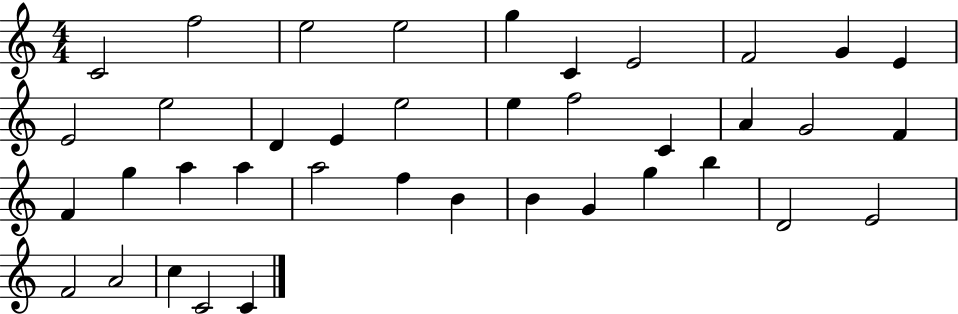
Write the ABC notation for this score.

X:1
T:
M:4/4
L:1/8
K:C
C4 f4 | e4 e4 | g2 C2 E4 | F4 G2 E2 |
E4 e4 | D2 E2 e4 | e2 f4 C2 | A2 G4 F2 |
F2 g2 a2 a2 | a4 f2 B2 | B2 G2 g2 b2 | D4 E4 |
F4 A4 | c2 C4 C2 |]